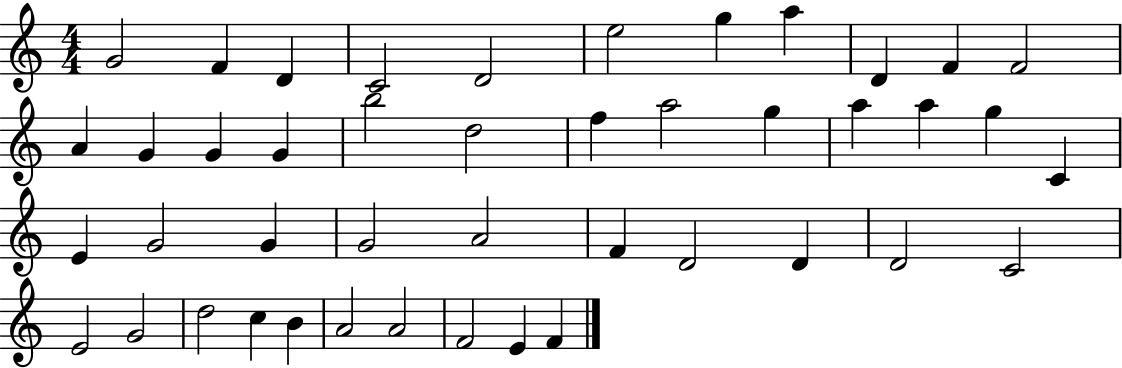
G4/h F4/q D4/q C4/h D4/h E5/h G5/q A5/q D4/q F4/q F4/h A4/q G4/q G4/q G4/q B5/h D5/h F5/q A5/h G5/q A5/q A5/q G5/q C4/q E4/q G4/h G4/q G4/h A4/h F4/q D4/h D4/q D4/h C4/h E4/h G4/h D5/h C5/q B4/q A4/h A4/h F4/h E4/q F4/q